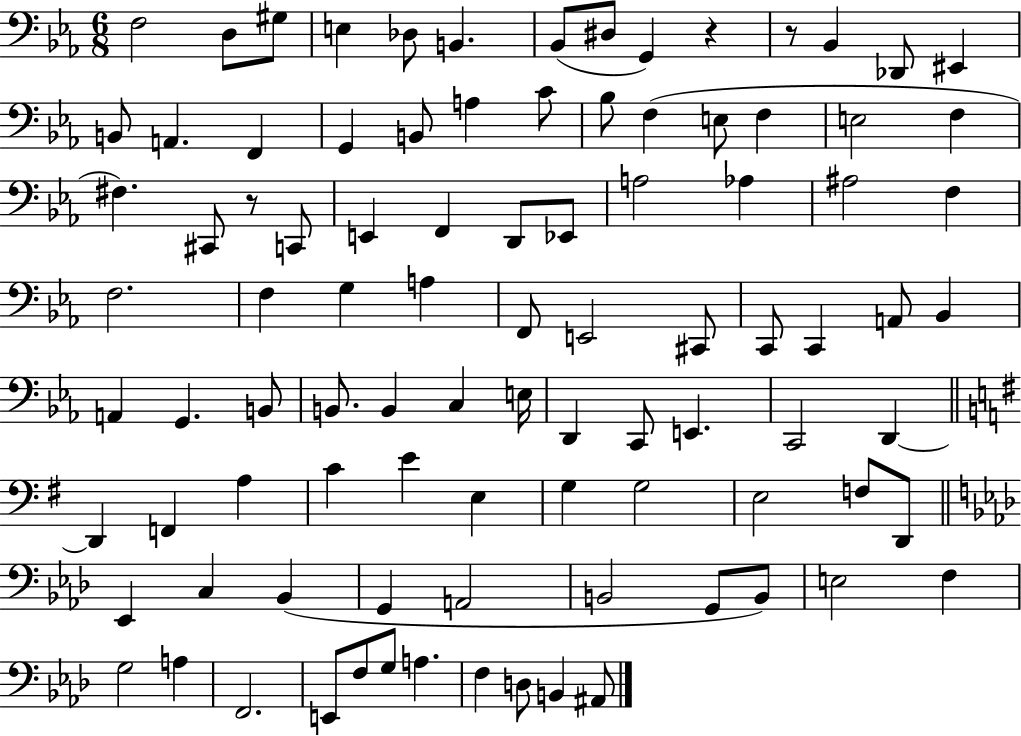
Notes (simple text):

F3/h D3/e G#3/e E3/q Db3/e B2/q. Bb2/e D#3/e G2/q R/q R/e Bb2/q Db2/e E#2/q B2/e A2/q. F2/q G2/q B2/e A3/q C4/e Bb3/e F3/q E3/e F3/q E3/h F3/q F#3/q. C#2/e R/e C2/e E2/q F2/q D2/e Eb2/e A3/h Ab3/q A#3/h F3/q F3/h. F3/q G3/q A3/q F2/e E2/h C#2/e C2/e C2/q A2/e Bb2/q A2/q G2/q. B2/e B2/e. B2/q C3/q E3/s D2/q C2/e E2/q. C2/h D2/q D2/q F2/q A3/q C4/q E4/q E3/q G3/q G3/h E3/h F3/e D2/e Eb2/q C3/q Bb2/q G2/q A2/h B2/h G2/e B2/e E3/h F3/q G3/h A3/q F2/h. E2/e F3/e G3/e A3/q. F3/q D3/e B2/q A#2/e